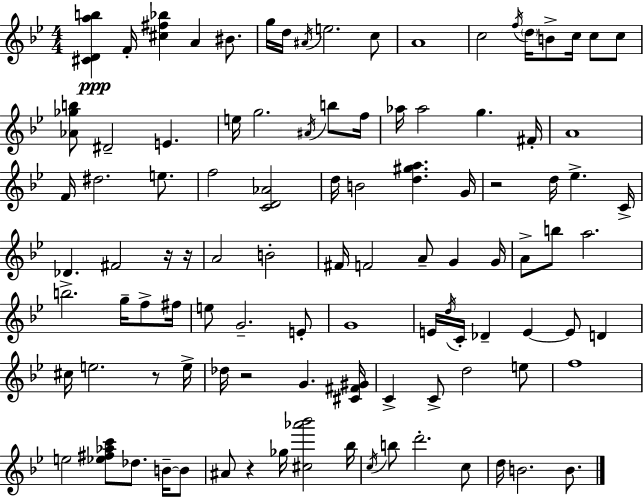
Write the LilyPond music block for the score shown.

{
  \clef treble
  \numericTimeSignature
  \time 4/4
  \key bes \major
  <cis' d' a'' b''>4\ppp f'16-. <cis'' fis'' bes''>4 a'4 bis'8. | g''16 d''16 \acciaccatura { ais'16 } e''2. c''8 | a'1 | c''2 \acciaccatura { f''16 } \parenthesize d''16 b'8-> c''16 c''8 c''8 | \break <aes' ges'' b''>8 dis'2-- e'4. | e''16 g''2. \acciaccatura { ais'16 } b''8 f''16 | aes''16 aes''2 g''4. fis'16-. | a'1 | \break f'16 dis''2. e''8. | f''2 <c' d' aes'>2 | d''16 b'2 <d'' gis'' a''>4. g'16 | r2 d''16 ees''4.-> c'16-> | \break des'4. fis'2 r16 r16 | a'2 b'2-. | fis'16 f'2 a'8-- g'4 g'16 | a'8-> b''8 a''2. | \break b''2.-> g''16-- f''8-> fis''16 | e''8 g'2.-- e'8-. | g'1 | e'16 \acciaccatura { d''16 } c'16-. des'4-- e'4~ e'8 d'4 | \break cis''16 e''2. r8 e''16-> | des''16 r2 g'4. <cis' fis' gis'>16 | c'4-> c'8-> d''2 e''8 | f''1 | \break e''2 <ees'' fis'' aes'' c'''>8 des''8. b'16--~ b'8 | ais'8 r4 ges''16 <cis'' aes''' bes'''>2 bes''16 | \acciaccatura { c''16 } b''8 d'''2.-. c''8 | d''16 b'2. b'8. | \break \bar "|."
}